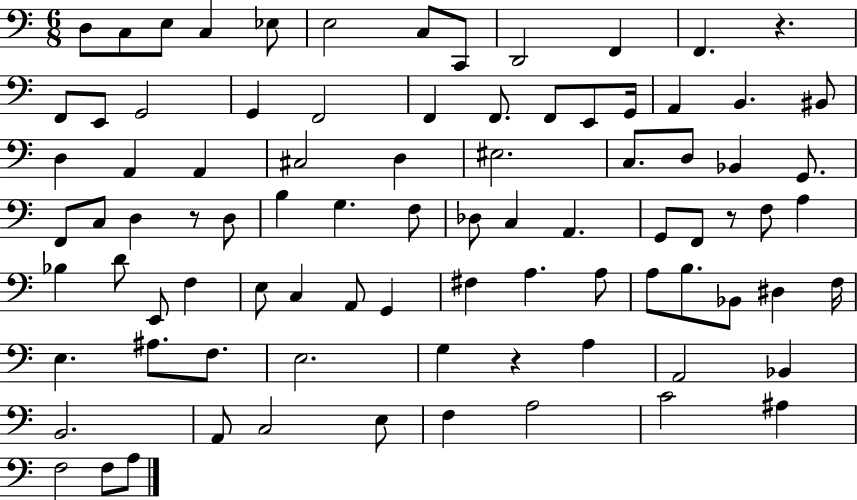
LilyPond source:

{
  \clef bass
  \numericTimeSignature
  \time 6/8
  \key c \major
  d8 c8 e8 c4 ees8 | e2 c8 c,8 | d,2 f,4 | f,4. r4. | \break f,8 e,8 g,2 | g,4 f,2 | f,4 f,8. f,8 e,8 g,16 | a,4 b,4. bis,8 | \break d4 a,4 a,4 | cis2 d4 | eis2. | c8. d8 bes,4 g,8. | \break f,8 c8 d4 r8 d8 | b4 g4. f8 | des8 c4 a,4. | g,8 f,8 r8 f8 a4 | \break bes4 d'8 e,8 f4 | e8 c4 a,8 g,4 | fis4 a4. a8 | a8 b8. bes,8 dis4 f16 | \break e4. ais8. f8. | e2. | g4 r4 a4 | a,2 bes,4 | \break b,2. | a,8 c2 e8 | f4 a2 | c'2 ais4 | \break f2 f8 a8 | \bar "|."
}